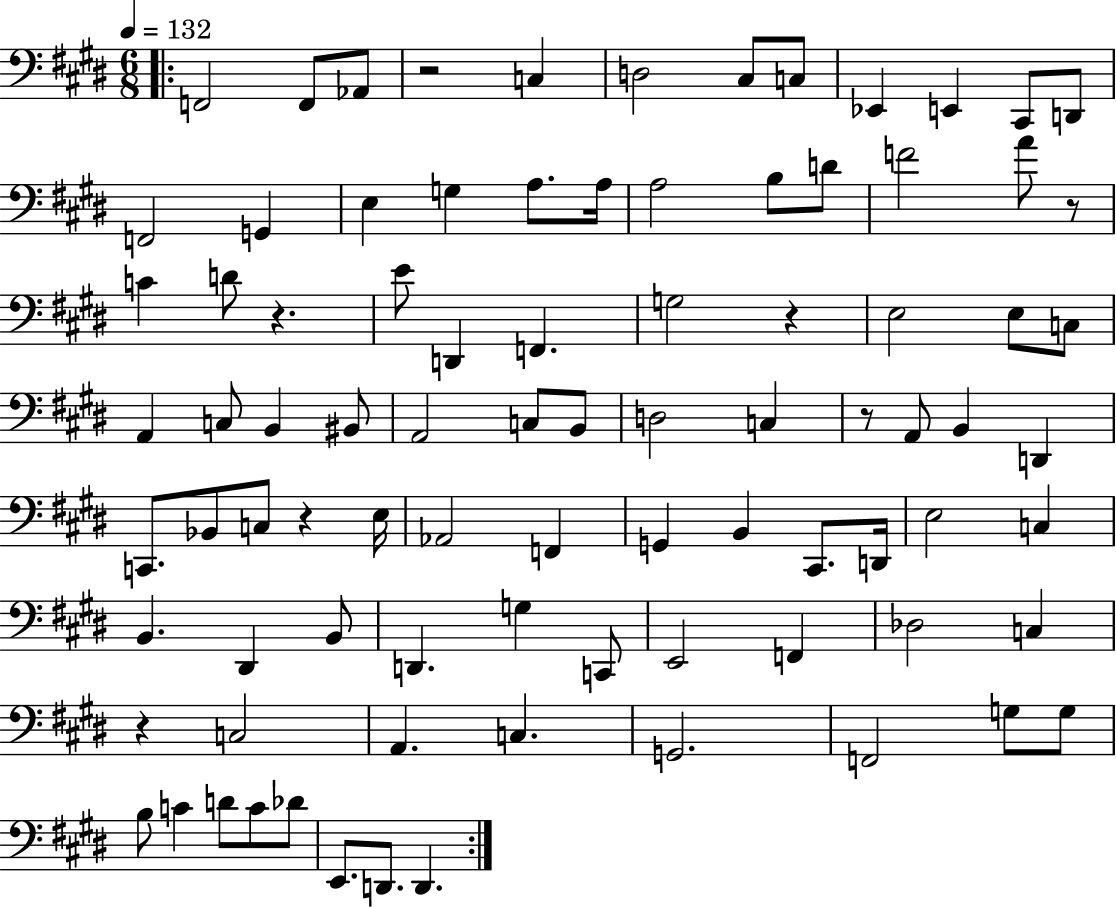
{
  \clef bass
  \numericTimeSignature
  \time 6/8
  \key e \major
  \tempo 4 = 132
  \repeat volta 2 { \bar ".|:" f,2 f,8 aes,8 | r2 c4 | d2 cis8 c8 | ees,4 e,4 cis,8 d,8 | \break f,2 g,4 | e4 g4 a8. a16 | a2 b8 d'8 | f'2 a'8 r8 | \break c'4 d'8 r4. | e'8 d,4 f,4. | g2 r4 | e2 e8 c8 | \break a,4 c8 b,4 bis,8 | a,2 c8 b,8 | d2 c4 | r8 a,8 b,4 d,4 | \break c,8. bes,8 c8 r4 e16 | aes,2 f,4 | g,4 b,4 cis,8. d,16 | e2 c4 | \break b,4. dis,4 b,8 | d,4. g4 c,8 | e,2 f,4 | des2 c4 | \break r4 c2 | a,4. c4. | g,2. | f,2 g8 g8 | \break b8 c'4 d'8 c'8 des'8 | e,8. d,8. d,4. | }
}